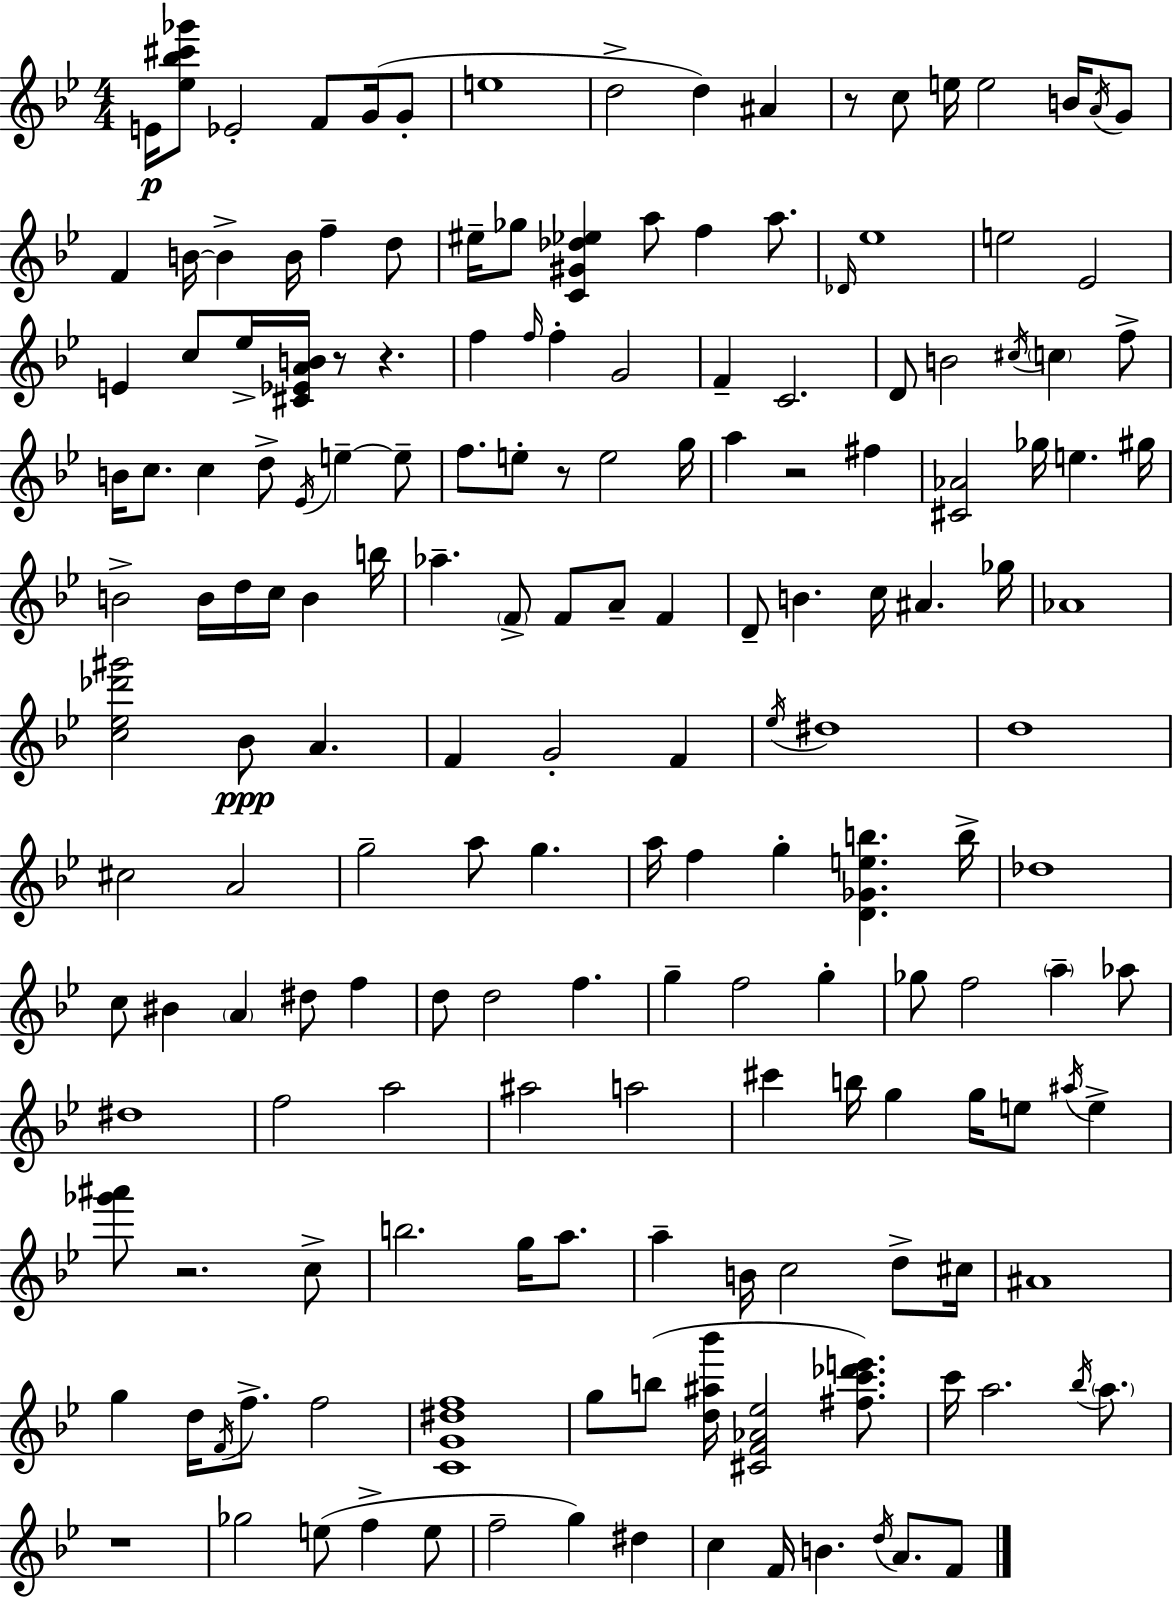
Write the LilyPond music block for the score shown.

{
  \clef treble
  \numericTimeSignature
  \time 4/4
  \key g \minor
  e'16\p <ees'' bes'' cis''' ges'''>8 ees'2-. f'8 g'16( g'8-. | e''1 | d''2-> d''4) ais'4 | r8 c''8 e''16 e''2 b'16 \acciaccatura { a'16 } g'8 | \break f'4 b'16~ b'4-> b'16 f''4-- d''8 | eis''16-- ges''8 <c' gis' des'' ees''>4 a''8 f''4 a''8. | \grace { des'16 } ees''1 | e''2 ees'2 | \break e'4 c''8 ees''16-> <cis' ees' a' b'>16 r8 r4. | f''4 \grace { f''16 } f''4-. g'2 | f'4-- c'2. | d'8 b'2 \acciaccatura { cis''16 } \parenthesize c''4 f''8-> | \break b'16 c''8. c''4 d''8-> \acciaccatura { ees'16 } e''4--~ e''8-- | f''8. e''8-. r8 e''2 g''16 | a''4 r2 fis''4 | <cis' aes'>2 ges''16 e''4. gis''16 | \break b'2-> b'16 d''16 c''16 b'4 b''16 | aes''4.-- \parenthesize f'8-> f'8 a'8-- f'4 | d'8-- b'4. c''16 ais'4. ges''16 | aes'1 | \break <c'' ees'' des''' gis'''>2 bes'8\ppp a'4. | f'4 g'2-. f'4 | \acciaccatura { ees''16 } dis''1 | d''1 | \break cis''2 a'2 | g''2-- a''8 g''4. | a''16 f''4 g''4-. <d' ges' e'' b''>4. b''16-> | des''1 | \break c''8 bis'4 \parenthesize a'4 dis''8 f''4 | d''8 d''2 f''4. | g''4-- f''2 g''4-. | ges''8 f''2 \parenthesize a''4-- aes''8 | \break dis''1 | f''2 a''2 | ais''2 a''2 | cis'''4 b''16 g''4 g''16 e''8 \acciaccatura { ais''16 } e''4-> | \break <ges''' ais'''>8 r2. c''8-> | b''2. g''16 a''8. | a''4-- b'16 c''2 d''8-> cis''16 | ais'1 | \break g''4 d''16 \acciaccatura { f'16 } f''8.-> f''2 | <c' g' dis'' f''>1 | g''8 b''8( <d'' ais'' bes'''>16 <cis' f' aes' ees''>2 <fis'' c''' des''' e'''>8.) | c'''16 a''2. \acciaccatura { bes''16 } \parenthesize a''8. | \break r1 | ges''2 e''8( f''4-> e''8 | f''2-- g''4) dis''4 | c''4 f'16 b'4. \acciaccatura { d''16 } a'8. f'8 | \break \bar "|."
}